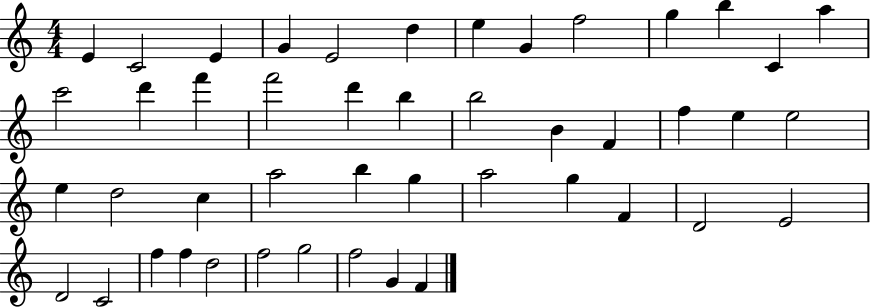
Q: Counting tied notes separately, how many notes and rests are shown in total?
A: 46